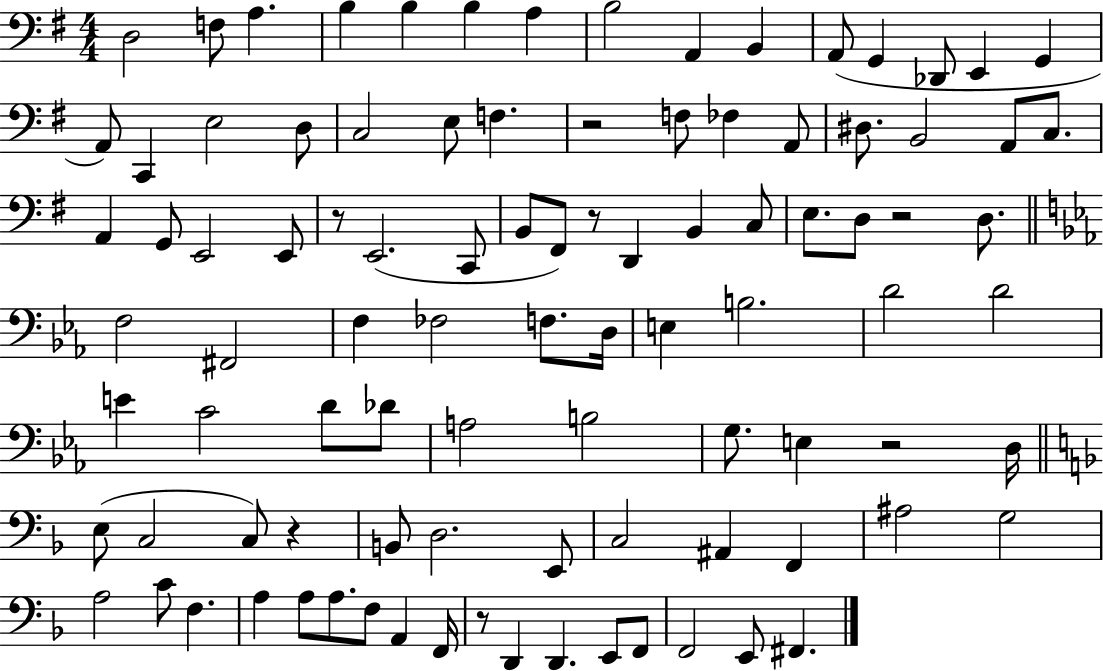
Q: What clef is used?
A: bass